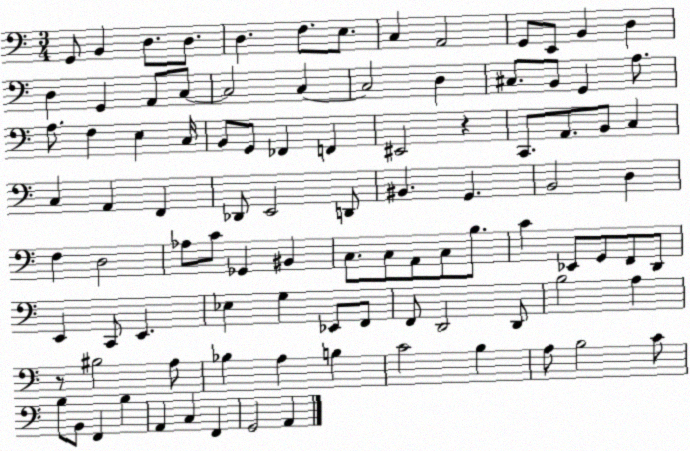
X:1
T:
M:3/4
L:1/8
K:C clef=bass
G,, B,,2 D,3/2 D,3/2 | D,3 F,3/2 E,3/2 | C,2 A,,4 | G,, E,, B,,2 D,2 |
D,2 G,,2 A,, C,- | C,4 C,2- | C,4 D,2 | ^C,3/2 B,, G,,2 A,3/2 |
A,3/2 F,2 E,2 C,/2 | B,, G,, _F,,2 =F,,2 | ^E,,4 z2 | C,,3/2 A,,3/2 B,, C,2 |
C,2 A,,2 F,,2 | _D,, E,,4 =D,, | ^B,,3 G,,3 | B,,4 D,2 |
F,2 D,4 | _A, C _G,,2 ^B,,2 | C,3/2 C, A,, C, B,3/2 | C2 _E,, G,, F,, D,, |
E,,2 C,, E,,3 | _E,2 G,2 _E,, F,, | F,, D,,4 D,, | B,4 A,2 |
z ^B,4 A, | _B,2 A,2 =B,2 | C4 B,2 | A, B,4 C |
B, B,, F,,2 B,2 | A,,2 C,2 F,,2 | G,,4 A,,2 |]